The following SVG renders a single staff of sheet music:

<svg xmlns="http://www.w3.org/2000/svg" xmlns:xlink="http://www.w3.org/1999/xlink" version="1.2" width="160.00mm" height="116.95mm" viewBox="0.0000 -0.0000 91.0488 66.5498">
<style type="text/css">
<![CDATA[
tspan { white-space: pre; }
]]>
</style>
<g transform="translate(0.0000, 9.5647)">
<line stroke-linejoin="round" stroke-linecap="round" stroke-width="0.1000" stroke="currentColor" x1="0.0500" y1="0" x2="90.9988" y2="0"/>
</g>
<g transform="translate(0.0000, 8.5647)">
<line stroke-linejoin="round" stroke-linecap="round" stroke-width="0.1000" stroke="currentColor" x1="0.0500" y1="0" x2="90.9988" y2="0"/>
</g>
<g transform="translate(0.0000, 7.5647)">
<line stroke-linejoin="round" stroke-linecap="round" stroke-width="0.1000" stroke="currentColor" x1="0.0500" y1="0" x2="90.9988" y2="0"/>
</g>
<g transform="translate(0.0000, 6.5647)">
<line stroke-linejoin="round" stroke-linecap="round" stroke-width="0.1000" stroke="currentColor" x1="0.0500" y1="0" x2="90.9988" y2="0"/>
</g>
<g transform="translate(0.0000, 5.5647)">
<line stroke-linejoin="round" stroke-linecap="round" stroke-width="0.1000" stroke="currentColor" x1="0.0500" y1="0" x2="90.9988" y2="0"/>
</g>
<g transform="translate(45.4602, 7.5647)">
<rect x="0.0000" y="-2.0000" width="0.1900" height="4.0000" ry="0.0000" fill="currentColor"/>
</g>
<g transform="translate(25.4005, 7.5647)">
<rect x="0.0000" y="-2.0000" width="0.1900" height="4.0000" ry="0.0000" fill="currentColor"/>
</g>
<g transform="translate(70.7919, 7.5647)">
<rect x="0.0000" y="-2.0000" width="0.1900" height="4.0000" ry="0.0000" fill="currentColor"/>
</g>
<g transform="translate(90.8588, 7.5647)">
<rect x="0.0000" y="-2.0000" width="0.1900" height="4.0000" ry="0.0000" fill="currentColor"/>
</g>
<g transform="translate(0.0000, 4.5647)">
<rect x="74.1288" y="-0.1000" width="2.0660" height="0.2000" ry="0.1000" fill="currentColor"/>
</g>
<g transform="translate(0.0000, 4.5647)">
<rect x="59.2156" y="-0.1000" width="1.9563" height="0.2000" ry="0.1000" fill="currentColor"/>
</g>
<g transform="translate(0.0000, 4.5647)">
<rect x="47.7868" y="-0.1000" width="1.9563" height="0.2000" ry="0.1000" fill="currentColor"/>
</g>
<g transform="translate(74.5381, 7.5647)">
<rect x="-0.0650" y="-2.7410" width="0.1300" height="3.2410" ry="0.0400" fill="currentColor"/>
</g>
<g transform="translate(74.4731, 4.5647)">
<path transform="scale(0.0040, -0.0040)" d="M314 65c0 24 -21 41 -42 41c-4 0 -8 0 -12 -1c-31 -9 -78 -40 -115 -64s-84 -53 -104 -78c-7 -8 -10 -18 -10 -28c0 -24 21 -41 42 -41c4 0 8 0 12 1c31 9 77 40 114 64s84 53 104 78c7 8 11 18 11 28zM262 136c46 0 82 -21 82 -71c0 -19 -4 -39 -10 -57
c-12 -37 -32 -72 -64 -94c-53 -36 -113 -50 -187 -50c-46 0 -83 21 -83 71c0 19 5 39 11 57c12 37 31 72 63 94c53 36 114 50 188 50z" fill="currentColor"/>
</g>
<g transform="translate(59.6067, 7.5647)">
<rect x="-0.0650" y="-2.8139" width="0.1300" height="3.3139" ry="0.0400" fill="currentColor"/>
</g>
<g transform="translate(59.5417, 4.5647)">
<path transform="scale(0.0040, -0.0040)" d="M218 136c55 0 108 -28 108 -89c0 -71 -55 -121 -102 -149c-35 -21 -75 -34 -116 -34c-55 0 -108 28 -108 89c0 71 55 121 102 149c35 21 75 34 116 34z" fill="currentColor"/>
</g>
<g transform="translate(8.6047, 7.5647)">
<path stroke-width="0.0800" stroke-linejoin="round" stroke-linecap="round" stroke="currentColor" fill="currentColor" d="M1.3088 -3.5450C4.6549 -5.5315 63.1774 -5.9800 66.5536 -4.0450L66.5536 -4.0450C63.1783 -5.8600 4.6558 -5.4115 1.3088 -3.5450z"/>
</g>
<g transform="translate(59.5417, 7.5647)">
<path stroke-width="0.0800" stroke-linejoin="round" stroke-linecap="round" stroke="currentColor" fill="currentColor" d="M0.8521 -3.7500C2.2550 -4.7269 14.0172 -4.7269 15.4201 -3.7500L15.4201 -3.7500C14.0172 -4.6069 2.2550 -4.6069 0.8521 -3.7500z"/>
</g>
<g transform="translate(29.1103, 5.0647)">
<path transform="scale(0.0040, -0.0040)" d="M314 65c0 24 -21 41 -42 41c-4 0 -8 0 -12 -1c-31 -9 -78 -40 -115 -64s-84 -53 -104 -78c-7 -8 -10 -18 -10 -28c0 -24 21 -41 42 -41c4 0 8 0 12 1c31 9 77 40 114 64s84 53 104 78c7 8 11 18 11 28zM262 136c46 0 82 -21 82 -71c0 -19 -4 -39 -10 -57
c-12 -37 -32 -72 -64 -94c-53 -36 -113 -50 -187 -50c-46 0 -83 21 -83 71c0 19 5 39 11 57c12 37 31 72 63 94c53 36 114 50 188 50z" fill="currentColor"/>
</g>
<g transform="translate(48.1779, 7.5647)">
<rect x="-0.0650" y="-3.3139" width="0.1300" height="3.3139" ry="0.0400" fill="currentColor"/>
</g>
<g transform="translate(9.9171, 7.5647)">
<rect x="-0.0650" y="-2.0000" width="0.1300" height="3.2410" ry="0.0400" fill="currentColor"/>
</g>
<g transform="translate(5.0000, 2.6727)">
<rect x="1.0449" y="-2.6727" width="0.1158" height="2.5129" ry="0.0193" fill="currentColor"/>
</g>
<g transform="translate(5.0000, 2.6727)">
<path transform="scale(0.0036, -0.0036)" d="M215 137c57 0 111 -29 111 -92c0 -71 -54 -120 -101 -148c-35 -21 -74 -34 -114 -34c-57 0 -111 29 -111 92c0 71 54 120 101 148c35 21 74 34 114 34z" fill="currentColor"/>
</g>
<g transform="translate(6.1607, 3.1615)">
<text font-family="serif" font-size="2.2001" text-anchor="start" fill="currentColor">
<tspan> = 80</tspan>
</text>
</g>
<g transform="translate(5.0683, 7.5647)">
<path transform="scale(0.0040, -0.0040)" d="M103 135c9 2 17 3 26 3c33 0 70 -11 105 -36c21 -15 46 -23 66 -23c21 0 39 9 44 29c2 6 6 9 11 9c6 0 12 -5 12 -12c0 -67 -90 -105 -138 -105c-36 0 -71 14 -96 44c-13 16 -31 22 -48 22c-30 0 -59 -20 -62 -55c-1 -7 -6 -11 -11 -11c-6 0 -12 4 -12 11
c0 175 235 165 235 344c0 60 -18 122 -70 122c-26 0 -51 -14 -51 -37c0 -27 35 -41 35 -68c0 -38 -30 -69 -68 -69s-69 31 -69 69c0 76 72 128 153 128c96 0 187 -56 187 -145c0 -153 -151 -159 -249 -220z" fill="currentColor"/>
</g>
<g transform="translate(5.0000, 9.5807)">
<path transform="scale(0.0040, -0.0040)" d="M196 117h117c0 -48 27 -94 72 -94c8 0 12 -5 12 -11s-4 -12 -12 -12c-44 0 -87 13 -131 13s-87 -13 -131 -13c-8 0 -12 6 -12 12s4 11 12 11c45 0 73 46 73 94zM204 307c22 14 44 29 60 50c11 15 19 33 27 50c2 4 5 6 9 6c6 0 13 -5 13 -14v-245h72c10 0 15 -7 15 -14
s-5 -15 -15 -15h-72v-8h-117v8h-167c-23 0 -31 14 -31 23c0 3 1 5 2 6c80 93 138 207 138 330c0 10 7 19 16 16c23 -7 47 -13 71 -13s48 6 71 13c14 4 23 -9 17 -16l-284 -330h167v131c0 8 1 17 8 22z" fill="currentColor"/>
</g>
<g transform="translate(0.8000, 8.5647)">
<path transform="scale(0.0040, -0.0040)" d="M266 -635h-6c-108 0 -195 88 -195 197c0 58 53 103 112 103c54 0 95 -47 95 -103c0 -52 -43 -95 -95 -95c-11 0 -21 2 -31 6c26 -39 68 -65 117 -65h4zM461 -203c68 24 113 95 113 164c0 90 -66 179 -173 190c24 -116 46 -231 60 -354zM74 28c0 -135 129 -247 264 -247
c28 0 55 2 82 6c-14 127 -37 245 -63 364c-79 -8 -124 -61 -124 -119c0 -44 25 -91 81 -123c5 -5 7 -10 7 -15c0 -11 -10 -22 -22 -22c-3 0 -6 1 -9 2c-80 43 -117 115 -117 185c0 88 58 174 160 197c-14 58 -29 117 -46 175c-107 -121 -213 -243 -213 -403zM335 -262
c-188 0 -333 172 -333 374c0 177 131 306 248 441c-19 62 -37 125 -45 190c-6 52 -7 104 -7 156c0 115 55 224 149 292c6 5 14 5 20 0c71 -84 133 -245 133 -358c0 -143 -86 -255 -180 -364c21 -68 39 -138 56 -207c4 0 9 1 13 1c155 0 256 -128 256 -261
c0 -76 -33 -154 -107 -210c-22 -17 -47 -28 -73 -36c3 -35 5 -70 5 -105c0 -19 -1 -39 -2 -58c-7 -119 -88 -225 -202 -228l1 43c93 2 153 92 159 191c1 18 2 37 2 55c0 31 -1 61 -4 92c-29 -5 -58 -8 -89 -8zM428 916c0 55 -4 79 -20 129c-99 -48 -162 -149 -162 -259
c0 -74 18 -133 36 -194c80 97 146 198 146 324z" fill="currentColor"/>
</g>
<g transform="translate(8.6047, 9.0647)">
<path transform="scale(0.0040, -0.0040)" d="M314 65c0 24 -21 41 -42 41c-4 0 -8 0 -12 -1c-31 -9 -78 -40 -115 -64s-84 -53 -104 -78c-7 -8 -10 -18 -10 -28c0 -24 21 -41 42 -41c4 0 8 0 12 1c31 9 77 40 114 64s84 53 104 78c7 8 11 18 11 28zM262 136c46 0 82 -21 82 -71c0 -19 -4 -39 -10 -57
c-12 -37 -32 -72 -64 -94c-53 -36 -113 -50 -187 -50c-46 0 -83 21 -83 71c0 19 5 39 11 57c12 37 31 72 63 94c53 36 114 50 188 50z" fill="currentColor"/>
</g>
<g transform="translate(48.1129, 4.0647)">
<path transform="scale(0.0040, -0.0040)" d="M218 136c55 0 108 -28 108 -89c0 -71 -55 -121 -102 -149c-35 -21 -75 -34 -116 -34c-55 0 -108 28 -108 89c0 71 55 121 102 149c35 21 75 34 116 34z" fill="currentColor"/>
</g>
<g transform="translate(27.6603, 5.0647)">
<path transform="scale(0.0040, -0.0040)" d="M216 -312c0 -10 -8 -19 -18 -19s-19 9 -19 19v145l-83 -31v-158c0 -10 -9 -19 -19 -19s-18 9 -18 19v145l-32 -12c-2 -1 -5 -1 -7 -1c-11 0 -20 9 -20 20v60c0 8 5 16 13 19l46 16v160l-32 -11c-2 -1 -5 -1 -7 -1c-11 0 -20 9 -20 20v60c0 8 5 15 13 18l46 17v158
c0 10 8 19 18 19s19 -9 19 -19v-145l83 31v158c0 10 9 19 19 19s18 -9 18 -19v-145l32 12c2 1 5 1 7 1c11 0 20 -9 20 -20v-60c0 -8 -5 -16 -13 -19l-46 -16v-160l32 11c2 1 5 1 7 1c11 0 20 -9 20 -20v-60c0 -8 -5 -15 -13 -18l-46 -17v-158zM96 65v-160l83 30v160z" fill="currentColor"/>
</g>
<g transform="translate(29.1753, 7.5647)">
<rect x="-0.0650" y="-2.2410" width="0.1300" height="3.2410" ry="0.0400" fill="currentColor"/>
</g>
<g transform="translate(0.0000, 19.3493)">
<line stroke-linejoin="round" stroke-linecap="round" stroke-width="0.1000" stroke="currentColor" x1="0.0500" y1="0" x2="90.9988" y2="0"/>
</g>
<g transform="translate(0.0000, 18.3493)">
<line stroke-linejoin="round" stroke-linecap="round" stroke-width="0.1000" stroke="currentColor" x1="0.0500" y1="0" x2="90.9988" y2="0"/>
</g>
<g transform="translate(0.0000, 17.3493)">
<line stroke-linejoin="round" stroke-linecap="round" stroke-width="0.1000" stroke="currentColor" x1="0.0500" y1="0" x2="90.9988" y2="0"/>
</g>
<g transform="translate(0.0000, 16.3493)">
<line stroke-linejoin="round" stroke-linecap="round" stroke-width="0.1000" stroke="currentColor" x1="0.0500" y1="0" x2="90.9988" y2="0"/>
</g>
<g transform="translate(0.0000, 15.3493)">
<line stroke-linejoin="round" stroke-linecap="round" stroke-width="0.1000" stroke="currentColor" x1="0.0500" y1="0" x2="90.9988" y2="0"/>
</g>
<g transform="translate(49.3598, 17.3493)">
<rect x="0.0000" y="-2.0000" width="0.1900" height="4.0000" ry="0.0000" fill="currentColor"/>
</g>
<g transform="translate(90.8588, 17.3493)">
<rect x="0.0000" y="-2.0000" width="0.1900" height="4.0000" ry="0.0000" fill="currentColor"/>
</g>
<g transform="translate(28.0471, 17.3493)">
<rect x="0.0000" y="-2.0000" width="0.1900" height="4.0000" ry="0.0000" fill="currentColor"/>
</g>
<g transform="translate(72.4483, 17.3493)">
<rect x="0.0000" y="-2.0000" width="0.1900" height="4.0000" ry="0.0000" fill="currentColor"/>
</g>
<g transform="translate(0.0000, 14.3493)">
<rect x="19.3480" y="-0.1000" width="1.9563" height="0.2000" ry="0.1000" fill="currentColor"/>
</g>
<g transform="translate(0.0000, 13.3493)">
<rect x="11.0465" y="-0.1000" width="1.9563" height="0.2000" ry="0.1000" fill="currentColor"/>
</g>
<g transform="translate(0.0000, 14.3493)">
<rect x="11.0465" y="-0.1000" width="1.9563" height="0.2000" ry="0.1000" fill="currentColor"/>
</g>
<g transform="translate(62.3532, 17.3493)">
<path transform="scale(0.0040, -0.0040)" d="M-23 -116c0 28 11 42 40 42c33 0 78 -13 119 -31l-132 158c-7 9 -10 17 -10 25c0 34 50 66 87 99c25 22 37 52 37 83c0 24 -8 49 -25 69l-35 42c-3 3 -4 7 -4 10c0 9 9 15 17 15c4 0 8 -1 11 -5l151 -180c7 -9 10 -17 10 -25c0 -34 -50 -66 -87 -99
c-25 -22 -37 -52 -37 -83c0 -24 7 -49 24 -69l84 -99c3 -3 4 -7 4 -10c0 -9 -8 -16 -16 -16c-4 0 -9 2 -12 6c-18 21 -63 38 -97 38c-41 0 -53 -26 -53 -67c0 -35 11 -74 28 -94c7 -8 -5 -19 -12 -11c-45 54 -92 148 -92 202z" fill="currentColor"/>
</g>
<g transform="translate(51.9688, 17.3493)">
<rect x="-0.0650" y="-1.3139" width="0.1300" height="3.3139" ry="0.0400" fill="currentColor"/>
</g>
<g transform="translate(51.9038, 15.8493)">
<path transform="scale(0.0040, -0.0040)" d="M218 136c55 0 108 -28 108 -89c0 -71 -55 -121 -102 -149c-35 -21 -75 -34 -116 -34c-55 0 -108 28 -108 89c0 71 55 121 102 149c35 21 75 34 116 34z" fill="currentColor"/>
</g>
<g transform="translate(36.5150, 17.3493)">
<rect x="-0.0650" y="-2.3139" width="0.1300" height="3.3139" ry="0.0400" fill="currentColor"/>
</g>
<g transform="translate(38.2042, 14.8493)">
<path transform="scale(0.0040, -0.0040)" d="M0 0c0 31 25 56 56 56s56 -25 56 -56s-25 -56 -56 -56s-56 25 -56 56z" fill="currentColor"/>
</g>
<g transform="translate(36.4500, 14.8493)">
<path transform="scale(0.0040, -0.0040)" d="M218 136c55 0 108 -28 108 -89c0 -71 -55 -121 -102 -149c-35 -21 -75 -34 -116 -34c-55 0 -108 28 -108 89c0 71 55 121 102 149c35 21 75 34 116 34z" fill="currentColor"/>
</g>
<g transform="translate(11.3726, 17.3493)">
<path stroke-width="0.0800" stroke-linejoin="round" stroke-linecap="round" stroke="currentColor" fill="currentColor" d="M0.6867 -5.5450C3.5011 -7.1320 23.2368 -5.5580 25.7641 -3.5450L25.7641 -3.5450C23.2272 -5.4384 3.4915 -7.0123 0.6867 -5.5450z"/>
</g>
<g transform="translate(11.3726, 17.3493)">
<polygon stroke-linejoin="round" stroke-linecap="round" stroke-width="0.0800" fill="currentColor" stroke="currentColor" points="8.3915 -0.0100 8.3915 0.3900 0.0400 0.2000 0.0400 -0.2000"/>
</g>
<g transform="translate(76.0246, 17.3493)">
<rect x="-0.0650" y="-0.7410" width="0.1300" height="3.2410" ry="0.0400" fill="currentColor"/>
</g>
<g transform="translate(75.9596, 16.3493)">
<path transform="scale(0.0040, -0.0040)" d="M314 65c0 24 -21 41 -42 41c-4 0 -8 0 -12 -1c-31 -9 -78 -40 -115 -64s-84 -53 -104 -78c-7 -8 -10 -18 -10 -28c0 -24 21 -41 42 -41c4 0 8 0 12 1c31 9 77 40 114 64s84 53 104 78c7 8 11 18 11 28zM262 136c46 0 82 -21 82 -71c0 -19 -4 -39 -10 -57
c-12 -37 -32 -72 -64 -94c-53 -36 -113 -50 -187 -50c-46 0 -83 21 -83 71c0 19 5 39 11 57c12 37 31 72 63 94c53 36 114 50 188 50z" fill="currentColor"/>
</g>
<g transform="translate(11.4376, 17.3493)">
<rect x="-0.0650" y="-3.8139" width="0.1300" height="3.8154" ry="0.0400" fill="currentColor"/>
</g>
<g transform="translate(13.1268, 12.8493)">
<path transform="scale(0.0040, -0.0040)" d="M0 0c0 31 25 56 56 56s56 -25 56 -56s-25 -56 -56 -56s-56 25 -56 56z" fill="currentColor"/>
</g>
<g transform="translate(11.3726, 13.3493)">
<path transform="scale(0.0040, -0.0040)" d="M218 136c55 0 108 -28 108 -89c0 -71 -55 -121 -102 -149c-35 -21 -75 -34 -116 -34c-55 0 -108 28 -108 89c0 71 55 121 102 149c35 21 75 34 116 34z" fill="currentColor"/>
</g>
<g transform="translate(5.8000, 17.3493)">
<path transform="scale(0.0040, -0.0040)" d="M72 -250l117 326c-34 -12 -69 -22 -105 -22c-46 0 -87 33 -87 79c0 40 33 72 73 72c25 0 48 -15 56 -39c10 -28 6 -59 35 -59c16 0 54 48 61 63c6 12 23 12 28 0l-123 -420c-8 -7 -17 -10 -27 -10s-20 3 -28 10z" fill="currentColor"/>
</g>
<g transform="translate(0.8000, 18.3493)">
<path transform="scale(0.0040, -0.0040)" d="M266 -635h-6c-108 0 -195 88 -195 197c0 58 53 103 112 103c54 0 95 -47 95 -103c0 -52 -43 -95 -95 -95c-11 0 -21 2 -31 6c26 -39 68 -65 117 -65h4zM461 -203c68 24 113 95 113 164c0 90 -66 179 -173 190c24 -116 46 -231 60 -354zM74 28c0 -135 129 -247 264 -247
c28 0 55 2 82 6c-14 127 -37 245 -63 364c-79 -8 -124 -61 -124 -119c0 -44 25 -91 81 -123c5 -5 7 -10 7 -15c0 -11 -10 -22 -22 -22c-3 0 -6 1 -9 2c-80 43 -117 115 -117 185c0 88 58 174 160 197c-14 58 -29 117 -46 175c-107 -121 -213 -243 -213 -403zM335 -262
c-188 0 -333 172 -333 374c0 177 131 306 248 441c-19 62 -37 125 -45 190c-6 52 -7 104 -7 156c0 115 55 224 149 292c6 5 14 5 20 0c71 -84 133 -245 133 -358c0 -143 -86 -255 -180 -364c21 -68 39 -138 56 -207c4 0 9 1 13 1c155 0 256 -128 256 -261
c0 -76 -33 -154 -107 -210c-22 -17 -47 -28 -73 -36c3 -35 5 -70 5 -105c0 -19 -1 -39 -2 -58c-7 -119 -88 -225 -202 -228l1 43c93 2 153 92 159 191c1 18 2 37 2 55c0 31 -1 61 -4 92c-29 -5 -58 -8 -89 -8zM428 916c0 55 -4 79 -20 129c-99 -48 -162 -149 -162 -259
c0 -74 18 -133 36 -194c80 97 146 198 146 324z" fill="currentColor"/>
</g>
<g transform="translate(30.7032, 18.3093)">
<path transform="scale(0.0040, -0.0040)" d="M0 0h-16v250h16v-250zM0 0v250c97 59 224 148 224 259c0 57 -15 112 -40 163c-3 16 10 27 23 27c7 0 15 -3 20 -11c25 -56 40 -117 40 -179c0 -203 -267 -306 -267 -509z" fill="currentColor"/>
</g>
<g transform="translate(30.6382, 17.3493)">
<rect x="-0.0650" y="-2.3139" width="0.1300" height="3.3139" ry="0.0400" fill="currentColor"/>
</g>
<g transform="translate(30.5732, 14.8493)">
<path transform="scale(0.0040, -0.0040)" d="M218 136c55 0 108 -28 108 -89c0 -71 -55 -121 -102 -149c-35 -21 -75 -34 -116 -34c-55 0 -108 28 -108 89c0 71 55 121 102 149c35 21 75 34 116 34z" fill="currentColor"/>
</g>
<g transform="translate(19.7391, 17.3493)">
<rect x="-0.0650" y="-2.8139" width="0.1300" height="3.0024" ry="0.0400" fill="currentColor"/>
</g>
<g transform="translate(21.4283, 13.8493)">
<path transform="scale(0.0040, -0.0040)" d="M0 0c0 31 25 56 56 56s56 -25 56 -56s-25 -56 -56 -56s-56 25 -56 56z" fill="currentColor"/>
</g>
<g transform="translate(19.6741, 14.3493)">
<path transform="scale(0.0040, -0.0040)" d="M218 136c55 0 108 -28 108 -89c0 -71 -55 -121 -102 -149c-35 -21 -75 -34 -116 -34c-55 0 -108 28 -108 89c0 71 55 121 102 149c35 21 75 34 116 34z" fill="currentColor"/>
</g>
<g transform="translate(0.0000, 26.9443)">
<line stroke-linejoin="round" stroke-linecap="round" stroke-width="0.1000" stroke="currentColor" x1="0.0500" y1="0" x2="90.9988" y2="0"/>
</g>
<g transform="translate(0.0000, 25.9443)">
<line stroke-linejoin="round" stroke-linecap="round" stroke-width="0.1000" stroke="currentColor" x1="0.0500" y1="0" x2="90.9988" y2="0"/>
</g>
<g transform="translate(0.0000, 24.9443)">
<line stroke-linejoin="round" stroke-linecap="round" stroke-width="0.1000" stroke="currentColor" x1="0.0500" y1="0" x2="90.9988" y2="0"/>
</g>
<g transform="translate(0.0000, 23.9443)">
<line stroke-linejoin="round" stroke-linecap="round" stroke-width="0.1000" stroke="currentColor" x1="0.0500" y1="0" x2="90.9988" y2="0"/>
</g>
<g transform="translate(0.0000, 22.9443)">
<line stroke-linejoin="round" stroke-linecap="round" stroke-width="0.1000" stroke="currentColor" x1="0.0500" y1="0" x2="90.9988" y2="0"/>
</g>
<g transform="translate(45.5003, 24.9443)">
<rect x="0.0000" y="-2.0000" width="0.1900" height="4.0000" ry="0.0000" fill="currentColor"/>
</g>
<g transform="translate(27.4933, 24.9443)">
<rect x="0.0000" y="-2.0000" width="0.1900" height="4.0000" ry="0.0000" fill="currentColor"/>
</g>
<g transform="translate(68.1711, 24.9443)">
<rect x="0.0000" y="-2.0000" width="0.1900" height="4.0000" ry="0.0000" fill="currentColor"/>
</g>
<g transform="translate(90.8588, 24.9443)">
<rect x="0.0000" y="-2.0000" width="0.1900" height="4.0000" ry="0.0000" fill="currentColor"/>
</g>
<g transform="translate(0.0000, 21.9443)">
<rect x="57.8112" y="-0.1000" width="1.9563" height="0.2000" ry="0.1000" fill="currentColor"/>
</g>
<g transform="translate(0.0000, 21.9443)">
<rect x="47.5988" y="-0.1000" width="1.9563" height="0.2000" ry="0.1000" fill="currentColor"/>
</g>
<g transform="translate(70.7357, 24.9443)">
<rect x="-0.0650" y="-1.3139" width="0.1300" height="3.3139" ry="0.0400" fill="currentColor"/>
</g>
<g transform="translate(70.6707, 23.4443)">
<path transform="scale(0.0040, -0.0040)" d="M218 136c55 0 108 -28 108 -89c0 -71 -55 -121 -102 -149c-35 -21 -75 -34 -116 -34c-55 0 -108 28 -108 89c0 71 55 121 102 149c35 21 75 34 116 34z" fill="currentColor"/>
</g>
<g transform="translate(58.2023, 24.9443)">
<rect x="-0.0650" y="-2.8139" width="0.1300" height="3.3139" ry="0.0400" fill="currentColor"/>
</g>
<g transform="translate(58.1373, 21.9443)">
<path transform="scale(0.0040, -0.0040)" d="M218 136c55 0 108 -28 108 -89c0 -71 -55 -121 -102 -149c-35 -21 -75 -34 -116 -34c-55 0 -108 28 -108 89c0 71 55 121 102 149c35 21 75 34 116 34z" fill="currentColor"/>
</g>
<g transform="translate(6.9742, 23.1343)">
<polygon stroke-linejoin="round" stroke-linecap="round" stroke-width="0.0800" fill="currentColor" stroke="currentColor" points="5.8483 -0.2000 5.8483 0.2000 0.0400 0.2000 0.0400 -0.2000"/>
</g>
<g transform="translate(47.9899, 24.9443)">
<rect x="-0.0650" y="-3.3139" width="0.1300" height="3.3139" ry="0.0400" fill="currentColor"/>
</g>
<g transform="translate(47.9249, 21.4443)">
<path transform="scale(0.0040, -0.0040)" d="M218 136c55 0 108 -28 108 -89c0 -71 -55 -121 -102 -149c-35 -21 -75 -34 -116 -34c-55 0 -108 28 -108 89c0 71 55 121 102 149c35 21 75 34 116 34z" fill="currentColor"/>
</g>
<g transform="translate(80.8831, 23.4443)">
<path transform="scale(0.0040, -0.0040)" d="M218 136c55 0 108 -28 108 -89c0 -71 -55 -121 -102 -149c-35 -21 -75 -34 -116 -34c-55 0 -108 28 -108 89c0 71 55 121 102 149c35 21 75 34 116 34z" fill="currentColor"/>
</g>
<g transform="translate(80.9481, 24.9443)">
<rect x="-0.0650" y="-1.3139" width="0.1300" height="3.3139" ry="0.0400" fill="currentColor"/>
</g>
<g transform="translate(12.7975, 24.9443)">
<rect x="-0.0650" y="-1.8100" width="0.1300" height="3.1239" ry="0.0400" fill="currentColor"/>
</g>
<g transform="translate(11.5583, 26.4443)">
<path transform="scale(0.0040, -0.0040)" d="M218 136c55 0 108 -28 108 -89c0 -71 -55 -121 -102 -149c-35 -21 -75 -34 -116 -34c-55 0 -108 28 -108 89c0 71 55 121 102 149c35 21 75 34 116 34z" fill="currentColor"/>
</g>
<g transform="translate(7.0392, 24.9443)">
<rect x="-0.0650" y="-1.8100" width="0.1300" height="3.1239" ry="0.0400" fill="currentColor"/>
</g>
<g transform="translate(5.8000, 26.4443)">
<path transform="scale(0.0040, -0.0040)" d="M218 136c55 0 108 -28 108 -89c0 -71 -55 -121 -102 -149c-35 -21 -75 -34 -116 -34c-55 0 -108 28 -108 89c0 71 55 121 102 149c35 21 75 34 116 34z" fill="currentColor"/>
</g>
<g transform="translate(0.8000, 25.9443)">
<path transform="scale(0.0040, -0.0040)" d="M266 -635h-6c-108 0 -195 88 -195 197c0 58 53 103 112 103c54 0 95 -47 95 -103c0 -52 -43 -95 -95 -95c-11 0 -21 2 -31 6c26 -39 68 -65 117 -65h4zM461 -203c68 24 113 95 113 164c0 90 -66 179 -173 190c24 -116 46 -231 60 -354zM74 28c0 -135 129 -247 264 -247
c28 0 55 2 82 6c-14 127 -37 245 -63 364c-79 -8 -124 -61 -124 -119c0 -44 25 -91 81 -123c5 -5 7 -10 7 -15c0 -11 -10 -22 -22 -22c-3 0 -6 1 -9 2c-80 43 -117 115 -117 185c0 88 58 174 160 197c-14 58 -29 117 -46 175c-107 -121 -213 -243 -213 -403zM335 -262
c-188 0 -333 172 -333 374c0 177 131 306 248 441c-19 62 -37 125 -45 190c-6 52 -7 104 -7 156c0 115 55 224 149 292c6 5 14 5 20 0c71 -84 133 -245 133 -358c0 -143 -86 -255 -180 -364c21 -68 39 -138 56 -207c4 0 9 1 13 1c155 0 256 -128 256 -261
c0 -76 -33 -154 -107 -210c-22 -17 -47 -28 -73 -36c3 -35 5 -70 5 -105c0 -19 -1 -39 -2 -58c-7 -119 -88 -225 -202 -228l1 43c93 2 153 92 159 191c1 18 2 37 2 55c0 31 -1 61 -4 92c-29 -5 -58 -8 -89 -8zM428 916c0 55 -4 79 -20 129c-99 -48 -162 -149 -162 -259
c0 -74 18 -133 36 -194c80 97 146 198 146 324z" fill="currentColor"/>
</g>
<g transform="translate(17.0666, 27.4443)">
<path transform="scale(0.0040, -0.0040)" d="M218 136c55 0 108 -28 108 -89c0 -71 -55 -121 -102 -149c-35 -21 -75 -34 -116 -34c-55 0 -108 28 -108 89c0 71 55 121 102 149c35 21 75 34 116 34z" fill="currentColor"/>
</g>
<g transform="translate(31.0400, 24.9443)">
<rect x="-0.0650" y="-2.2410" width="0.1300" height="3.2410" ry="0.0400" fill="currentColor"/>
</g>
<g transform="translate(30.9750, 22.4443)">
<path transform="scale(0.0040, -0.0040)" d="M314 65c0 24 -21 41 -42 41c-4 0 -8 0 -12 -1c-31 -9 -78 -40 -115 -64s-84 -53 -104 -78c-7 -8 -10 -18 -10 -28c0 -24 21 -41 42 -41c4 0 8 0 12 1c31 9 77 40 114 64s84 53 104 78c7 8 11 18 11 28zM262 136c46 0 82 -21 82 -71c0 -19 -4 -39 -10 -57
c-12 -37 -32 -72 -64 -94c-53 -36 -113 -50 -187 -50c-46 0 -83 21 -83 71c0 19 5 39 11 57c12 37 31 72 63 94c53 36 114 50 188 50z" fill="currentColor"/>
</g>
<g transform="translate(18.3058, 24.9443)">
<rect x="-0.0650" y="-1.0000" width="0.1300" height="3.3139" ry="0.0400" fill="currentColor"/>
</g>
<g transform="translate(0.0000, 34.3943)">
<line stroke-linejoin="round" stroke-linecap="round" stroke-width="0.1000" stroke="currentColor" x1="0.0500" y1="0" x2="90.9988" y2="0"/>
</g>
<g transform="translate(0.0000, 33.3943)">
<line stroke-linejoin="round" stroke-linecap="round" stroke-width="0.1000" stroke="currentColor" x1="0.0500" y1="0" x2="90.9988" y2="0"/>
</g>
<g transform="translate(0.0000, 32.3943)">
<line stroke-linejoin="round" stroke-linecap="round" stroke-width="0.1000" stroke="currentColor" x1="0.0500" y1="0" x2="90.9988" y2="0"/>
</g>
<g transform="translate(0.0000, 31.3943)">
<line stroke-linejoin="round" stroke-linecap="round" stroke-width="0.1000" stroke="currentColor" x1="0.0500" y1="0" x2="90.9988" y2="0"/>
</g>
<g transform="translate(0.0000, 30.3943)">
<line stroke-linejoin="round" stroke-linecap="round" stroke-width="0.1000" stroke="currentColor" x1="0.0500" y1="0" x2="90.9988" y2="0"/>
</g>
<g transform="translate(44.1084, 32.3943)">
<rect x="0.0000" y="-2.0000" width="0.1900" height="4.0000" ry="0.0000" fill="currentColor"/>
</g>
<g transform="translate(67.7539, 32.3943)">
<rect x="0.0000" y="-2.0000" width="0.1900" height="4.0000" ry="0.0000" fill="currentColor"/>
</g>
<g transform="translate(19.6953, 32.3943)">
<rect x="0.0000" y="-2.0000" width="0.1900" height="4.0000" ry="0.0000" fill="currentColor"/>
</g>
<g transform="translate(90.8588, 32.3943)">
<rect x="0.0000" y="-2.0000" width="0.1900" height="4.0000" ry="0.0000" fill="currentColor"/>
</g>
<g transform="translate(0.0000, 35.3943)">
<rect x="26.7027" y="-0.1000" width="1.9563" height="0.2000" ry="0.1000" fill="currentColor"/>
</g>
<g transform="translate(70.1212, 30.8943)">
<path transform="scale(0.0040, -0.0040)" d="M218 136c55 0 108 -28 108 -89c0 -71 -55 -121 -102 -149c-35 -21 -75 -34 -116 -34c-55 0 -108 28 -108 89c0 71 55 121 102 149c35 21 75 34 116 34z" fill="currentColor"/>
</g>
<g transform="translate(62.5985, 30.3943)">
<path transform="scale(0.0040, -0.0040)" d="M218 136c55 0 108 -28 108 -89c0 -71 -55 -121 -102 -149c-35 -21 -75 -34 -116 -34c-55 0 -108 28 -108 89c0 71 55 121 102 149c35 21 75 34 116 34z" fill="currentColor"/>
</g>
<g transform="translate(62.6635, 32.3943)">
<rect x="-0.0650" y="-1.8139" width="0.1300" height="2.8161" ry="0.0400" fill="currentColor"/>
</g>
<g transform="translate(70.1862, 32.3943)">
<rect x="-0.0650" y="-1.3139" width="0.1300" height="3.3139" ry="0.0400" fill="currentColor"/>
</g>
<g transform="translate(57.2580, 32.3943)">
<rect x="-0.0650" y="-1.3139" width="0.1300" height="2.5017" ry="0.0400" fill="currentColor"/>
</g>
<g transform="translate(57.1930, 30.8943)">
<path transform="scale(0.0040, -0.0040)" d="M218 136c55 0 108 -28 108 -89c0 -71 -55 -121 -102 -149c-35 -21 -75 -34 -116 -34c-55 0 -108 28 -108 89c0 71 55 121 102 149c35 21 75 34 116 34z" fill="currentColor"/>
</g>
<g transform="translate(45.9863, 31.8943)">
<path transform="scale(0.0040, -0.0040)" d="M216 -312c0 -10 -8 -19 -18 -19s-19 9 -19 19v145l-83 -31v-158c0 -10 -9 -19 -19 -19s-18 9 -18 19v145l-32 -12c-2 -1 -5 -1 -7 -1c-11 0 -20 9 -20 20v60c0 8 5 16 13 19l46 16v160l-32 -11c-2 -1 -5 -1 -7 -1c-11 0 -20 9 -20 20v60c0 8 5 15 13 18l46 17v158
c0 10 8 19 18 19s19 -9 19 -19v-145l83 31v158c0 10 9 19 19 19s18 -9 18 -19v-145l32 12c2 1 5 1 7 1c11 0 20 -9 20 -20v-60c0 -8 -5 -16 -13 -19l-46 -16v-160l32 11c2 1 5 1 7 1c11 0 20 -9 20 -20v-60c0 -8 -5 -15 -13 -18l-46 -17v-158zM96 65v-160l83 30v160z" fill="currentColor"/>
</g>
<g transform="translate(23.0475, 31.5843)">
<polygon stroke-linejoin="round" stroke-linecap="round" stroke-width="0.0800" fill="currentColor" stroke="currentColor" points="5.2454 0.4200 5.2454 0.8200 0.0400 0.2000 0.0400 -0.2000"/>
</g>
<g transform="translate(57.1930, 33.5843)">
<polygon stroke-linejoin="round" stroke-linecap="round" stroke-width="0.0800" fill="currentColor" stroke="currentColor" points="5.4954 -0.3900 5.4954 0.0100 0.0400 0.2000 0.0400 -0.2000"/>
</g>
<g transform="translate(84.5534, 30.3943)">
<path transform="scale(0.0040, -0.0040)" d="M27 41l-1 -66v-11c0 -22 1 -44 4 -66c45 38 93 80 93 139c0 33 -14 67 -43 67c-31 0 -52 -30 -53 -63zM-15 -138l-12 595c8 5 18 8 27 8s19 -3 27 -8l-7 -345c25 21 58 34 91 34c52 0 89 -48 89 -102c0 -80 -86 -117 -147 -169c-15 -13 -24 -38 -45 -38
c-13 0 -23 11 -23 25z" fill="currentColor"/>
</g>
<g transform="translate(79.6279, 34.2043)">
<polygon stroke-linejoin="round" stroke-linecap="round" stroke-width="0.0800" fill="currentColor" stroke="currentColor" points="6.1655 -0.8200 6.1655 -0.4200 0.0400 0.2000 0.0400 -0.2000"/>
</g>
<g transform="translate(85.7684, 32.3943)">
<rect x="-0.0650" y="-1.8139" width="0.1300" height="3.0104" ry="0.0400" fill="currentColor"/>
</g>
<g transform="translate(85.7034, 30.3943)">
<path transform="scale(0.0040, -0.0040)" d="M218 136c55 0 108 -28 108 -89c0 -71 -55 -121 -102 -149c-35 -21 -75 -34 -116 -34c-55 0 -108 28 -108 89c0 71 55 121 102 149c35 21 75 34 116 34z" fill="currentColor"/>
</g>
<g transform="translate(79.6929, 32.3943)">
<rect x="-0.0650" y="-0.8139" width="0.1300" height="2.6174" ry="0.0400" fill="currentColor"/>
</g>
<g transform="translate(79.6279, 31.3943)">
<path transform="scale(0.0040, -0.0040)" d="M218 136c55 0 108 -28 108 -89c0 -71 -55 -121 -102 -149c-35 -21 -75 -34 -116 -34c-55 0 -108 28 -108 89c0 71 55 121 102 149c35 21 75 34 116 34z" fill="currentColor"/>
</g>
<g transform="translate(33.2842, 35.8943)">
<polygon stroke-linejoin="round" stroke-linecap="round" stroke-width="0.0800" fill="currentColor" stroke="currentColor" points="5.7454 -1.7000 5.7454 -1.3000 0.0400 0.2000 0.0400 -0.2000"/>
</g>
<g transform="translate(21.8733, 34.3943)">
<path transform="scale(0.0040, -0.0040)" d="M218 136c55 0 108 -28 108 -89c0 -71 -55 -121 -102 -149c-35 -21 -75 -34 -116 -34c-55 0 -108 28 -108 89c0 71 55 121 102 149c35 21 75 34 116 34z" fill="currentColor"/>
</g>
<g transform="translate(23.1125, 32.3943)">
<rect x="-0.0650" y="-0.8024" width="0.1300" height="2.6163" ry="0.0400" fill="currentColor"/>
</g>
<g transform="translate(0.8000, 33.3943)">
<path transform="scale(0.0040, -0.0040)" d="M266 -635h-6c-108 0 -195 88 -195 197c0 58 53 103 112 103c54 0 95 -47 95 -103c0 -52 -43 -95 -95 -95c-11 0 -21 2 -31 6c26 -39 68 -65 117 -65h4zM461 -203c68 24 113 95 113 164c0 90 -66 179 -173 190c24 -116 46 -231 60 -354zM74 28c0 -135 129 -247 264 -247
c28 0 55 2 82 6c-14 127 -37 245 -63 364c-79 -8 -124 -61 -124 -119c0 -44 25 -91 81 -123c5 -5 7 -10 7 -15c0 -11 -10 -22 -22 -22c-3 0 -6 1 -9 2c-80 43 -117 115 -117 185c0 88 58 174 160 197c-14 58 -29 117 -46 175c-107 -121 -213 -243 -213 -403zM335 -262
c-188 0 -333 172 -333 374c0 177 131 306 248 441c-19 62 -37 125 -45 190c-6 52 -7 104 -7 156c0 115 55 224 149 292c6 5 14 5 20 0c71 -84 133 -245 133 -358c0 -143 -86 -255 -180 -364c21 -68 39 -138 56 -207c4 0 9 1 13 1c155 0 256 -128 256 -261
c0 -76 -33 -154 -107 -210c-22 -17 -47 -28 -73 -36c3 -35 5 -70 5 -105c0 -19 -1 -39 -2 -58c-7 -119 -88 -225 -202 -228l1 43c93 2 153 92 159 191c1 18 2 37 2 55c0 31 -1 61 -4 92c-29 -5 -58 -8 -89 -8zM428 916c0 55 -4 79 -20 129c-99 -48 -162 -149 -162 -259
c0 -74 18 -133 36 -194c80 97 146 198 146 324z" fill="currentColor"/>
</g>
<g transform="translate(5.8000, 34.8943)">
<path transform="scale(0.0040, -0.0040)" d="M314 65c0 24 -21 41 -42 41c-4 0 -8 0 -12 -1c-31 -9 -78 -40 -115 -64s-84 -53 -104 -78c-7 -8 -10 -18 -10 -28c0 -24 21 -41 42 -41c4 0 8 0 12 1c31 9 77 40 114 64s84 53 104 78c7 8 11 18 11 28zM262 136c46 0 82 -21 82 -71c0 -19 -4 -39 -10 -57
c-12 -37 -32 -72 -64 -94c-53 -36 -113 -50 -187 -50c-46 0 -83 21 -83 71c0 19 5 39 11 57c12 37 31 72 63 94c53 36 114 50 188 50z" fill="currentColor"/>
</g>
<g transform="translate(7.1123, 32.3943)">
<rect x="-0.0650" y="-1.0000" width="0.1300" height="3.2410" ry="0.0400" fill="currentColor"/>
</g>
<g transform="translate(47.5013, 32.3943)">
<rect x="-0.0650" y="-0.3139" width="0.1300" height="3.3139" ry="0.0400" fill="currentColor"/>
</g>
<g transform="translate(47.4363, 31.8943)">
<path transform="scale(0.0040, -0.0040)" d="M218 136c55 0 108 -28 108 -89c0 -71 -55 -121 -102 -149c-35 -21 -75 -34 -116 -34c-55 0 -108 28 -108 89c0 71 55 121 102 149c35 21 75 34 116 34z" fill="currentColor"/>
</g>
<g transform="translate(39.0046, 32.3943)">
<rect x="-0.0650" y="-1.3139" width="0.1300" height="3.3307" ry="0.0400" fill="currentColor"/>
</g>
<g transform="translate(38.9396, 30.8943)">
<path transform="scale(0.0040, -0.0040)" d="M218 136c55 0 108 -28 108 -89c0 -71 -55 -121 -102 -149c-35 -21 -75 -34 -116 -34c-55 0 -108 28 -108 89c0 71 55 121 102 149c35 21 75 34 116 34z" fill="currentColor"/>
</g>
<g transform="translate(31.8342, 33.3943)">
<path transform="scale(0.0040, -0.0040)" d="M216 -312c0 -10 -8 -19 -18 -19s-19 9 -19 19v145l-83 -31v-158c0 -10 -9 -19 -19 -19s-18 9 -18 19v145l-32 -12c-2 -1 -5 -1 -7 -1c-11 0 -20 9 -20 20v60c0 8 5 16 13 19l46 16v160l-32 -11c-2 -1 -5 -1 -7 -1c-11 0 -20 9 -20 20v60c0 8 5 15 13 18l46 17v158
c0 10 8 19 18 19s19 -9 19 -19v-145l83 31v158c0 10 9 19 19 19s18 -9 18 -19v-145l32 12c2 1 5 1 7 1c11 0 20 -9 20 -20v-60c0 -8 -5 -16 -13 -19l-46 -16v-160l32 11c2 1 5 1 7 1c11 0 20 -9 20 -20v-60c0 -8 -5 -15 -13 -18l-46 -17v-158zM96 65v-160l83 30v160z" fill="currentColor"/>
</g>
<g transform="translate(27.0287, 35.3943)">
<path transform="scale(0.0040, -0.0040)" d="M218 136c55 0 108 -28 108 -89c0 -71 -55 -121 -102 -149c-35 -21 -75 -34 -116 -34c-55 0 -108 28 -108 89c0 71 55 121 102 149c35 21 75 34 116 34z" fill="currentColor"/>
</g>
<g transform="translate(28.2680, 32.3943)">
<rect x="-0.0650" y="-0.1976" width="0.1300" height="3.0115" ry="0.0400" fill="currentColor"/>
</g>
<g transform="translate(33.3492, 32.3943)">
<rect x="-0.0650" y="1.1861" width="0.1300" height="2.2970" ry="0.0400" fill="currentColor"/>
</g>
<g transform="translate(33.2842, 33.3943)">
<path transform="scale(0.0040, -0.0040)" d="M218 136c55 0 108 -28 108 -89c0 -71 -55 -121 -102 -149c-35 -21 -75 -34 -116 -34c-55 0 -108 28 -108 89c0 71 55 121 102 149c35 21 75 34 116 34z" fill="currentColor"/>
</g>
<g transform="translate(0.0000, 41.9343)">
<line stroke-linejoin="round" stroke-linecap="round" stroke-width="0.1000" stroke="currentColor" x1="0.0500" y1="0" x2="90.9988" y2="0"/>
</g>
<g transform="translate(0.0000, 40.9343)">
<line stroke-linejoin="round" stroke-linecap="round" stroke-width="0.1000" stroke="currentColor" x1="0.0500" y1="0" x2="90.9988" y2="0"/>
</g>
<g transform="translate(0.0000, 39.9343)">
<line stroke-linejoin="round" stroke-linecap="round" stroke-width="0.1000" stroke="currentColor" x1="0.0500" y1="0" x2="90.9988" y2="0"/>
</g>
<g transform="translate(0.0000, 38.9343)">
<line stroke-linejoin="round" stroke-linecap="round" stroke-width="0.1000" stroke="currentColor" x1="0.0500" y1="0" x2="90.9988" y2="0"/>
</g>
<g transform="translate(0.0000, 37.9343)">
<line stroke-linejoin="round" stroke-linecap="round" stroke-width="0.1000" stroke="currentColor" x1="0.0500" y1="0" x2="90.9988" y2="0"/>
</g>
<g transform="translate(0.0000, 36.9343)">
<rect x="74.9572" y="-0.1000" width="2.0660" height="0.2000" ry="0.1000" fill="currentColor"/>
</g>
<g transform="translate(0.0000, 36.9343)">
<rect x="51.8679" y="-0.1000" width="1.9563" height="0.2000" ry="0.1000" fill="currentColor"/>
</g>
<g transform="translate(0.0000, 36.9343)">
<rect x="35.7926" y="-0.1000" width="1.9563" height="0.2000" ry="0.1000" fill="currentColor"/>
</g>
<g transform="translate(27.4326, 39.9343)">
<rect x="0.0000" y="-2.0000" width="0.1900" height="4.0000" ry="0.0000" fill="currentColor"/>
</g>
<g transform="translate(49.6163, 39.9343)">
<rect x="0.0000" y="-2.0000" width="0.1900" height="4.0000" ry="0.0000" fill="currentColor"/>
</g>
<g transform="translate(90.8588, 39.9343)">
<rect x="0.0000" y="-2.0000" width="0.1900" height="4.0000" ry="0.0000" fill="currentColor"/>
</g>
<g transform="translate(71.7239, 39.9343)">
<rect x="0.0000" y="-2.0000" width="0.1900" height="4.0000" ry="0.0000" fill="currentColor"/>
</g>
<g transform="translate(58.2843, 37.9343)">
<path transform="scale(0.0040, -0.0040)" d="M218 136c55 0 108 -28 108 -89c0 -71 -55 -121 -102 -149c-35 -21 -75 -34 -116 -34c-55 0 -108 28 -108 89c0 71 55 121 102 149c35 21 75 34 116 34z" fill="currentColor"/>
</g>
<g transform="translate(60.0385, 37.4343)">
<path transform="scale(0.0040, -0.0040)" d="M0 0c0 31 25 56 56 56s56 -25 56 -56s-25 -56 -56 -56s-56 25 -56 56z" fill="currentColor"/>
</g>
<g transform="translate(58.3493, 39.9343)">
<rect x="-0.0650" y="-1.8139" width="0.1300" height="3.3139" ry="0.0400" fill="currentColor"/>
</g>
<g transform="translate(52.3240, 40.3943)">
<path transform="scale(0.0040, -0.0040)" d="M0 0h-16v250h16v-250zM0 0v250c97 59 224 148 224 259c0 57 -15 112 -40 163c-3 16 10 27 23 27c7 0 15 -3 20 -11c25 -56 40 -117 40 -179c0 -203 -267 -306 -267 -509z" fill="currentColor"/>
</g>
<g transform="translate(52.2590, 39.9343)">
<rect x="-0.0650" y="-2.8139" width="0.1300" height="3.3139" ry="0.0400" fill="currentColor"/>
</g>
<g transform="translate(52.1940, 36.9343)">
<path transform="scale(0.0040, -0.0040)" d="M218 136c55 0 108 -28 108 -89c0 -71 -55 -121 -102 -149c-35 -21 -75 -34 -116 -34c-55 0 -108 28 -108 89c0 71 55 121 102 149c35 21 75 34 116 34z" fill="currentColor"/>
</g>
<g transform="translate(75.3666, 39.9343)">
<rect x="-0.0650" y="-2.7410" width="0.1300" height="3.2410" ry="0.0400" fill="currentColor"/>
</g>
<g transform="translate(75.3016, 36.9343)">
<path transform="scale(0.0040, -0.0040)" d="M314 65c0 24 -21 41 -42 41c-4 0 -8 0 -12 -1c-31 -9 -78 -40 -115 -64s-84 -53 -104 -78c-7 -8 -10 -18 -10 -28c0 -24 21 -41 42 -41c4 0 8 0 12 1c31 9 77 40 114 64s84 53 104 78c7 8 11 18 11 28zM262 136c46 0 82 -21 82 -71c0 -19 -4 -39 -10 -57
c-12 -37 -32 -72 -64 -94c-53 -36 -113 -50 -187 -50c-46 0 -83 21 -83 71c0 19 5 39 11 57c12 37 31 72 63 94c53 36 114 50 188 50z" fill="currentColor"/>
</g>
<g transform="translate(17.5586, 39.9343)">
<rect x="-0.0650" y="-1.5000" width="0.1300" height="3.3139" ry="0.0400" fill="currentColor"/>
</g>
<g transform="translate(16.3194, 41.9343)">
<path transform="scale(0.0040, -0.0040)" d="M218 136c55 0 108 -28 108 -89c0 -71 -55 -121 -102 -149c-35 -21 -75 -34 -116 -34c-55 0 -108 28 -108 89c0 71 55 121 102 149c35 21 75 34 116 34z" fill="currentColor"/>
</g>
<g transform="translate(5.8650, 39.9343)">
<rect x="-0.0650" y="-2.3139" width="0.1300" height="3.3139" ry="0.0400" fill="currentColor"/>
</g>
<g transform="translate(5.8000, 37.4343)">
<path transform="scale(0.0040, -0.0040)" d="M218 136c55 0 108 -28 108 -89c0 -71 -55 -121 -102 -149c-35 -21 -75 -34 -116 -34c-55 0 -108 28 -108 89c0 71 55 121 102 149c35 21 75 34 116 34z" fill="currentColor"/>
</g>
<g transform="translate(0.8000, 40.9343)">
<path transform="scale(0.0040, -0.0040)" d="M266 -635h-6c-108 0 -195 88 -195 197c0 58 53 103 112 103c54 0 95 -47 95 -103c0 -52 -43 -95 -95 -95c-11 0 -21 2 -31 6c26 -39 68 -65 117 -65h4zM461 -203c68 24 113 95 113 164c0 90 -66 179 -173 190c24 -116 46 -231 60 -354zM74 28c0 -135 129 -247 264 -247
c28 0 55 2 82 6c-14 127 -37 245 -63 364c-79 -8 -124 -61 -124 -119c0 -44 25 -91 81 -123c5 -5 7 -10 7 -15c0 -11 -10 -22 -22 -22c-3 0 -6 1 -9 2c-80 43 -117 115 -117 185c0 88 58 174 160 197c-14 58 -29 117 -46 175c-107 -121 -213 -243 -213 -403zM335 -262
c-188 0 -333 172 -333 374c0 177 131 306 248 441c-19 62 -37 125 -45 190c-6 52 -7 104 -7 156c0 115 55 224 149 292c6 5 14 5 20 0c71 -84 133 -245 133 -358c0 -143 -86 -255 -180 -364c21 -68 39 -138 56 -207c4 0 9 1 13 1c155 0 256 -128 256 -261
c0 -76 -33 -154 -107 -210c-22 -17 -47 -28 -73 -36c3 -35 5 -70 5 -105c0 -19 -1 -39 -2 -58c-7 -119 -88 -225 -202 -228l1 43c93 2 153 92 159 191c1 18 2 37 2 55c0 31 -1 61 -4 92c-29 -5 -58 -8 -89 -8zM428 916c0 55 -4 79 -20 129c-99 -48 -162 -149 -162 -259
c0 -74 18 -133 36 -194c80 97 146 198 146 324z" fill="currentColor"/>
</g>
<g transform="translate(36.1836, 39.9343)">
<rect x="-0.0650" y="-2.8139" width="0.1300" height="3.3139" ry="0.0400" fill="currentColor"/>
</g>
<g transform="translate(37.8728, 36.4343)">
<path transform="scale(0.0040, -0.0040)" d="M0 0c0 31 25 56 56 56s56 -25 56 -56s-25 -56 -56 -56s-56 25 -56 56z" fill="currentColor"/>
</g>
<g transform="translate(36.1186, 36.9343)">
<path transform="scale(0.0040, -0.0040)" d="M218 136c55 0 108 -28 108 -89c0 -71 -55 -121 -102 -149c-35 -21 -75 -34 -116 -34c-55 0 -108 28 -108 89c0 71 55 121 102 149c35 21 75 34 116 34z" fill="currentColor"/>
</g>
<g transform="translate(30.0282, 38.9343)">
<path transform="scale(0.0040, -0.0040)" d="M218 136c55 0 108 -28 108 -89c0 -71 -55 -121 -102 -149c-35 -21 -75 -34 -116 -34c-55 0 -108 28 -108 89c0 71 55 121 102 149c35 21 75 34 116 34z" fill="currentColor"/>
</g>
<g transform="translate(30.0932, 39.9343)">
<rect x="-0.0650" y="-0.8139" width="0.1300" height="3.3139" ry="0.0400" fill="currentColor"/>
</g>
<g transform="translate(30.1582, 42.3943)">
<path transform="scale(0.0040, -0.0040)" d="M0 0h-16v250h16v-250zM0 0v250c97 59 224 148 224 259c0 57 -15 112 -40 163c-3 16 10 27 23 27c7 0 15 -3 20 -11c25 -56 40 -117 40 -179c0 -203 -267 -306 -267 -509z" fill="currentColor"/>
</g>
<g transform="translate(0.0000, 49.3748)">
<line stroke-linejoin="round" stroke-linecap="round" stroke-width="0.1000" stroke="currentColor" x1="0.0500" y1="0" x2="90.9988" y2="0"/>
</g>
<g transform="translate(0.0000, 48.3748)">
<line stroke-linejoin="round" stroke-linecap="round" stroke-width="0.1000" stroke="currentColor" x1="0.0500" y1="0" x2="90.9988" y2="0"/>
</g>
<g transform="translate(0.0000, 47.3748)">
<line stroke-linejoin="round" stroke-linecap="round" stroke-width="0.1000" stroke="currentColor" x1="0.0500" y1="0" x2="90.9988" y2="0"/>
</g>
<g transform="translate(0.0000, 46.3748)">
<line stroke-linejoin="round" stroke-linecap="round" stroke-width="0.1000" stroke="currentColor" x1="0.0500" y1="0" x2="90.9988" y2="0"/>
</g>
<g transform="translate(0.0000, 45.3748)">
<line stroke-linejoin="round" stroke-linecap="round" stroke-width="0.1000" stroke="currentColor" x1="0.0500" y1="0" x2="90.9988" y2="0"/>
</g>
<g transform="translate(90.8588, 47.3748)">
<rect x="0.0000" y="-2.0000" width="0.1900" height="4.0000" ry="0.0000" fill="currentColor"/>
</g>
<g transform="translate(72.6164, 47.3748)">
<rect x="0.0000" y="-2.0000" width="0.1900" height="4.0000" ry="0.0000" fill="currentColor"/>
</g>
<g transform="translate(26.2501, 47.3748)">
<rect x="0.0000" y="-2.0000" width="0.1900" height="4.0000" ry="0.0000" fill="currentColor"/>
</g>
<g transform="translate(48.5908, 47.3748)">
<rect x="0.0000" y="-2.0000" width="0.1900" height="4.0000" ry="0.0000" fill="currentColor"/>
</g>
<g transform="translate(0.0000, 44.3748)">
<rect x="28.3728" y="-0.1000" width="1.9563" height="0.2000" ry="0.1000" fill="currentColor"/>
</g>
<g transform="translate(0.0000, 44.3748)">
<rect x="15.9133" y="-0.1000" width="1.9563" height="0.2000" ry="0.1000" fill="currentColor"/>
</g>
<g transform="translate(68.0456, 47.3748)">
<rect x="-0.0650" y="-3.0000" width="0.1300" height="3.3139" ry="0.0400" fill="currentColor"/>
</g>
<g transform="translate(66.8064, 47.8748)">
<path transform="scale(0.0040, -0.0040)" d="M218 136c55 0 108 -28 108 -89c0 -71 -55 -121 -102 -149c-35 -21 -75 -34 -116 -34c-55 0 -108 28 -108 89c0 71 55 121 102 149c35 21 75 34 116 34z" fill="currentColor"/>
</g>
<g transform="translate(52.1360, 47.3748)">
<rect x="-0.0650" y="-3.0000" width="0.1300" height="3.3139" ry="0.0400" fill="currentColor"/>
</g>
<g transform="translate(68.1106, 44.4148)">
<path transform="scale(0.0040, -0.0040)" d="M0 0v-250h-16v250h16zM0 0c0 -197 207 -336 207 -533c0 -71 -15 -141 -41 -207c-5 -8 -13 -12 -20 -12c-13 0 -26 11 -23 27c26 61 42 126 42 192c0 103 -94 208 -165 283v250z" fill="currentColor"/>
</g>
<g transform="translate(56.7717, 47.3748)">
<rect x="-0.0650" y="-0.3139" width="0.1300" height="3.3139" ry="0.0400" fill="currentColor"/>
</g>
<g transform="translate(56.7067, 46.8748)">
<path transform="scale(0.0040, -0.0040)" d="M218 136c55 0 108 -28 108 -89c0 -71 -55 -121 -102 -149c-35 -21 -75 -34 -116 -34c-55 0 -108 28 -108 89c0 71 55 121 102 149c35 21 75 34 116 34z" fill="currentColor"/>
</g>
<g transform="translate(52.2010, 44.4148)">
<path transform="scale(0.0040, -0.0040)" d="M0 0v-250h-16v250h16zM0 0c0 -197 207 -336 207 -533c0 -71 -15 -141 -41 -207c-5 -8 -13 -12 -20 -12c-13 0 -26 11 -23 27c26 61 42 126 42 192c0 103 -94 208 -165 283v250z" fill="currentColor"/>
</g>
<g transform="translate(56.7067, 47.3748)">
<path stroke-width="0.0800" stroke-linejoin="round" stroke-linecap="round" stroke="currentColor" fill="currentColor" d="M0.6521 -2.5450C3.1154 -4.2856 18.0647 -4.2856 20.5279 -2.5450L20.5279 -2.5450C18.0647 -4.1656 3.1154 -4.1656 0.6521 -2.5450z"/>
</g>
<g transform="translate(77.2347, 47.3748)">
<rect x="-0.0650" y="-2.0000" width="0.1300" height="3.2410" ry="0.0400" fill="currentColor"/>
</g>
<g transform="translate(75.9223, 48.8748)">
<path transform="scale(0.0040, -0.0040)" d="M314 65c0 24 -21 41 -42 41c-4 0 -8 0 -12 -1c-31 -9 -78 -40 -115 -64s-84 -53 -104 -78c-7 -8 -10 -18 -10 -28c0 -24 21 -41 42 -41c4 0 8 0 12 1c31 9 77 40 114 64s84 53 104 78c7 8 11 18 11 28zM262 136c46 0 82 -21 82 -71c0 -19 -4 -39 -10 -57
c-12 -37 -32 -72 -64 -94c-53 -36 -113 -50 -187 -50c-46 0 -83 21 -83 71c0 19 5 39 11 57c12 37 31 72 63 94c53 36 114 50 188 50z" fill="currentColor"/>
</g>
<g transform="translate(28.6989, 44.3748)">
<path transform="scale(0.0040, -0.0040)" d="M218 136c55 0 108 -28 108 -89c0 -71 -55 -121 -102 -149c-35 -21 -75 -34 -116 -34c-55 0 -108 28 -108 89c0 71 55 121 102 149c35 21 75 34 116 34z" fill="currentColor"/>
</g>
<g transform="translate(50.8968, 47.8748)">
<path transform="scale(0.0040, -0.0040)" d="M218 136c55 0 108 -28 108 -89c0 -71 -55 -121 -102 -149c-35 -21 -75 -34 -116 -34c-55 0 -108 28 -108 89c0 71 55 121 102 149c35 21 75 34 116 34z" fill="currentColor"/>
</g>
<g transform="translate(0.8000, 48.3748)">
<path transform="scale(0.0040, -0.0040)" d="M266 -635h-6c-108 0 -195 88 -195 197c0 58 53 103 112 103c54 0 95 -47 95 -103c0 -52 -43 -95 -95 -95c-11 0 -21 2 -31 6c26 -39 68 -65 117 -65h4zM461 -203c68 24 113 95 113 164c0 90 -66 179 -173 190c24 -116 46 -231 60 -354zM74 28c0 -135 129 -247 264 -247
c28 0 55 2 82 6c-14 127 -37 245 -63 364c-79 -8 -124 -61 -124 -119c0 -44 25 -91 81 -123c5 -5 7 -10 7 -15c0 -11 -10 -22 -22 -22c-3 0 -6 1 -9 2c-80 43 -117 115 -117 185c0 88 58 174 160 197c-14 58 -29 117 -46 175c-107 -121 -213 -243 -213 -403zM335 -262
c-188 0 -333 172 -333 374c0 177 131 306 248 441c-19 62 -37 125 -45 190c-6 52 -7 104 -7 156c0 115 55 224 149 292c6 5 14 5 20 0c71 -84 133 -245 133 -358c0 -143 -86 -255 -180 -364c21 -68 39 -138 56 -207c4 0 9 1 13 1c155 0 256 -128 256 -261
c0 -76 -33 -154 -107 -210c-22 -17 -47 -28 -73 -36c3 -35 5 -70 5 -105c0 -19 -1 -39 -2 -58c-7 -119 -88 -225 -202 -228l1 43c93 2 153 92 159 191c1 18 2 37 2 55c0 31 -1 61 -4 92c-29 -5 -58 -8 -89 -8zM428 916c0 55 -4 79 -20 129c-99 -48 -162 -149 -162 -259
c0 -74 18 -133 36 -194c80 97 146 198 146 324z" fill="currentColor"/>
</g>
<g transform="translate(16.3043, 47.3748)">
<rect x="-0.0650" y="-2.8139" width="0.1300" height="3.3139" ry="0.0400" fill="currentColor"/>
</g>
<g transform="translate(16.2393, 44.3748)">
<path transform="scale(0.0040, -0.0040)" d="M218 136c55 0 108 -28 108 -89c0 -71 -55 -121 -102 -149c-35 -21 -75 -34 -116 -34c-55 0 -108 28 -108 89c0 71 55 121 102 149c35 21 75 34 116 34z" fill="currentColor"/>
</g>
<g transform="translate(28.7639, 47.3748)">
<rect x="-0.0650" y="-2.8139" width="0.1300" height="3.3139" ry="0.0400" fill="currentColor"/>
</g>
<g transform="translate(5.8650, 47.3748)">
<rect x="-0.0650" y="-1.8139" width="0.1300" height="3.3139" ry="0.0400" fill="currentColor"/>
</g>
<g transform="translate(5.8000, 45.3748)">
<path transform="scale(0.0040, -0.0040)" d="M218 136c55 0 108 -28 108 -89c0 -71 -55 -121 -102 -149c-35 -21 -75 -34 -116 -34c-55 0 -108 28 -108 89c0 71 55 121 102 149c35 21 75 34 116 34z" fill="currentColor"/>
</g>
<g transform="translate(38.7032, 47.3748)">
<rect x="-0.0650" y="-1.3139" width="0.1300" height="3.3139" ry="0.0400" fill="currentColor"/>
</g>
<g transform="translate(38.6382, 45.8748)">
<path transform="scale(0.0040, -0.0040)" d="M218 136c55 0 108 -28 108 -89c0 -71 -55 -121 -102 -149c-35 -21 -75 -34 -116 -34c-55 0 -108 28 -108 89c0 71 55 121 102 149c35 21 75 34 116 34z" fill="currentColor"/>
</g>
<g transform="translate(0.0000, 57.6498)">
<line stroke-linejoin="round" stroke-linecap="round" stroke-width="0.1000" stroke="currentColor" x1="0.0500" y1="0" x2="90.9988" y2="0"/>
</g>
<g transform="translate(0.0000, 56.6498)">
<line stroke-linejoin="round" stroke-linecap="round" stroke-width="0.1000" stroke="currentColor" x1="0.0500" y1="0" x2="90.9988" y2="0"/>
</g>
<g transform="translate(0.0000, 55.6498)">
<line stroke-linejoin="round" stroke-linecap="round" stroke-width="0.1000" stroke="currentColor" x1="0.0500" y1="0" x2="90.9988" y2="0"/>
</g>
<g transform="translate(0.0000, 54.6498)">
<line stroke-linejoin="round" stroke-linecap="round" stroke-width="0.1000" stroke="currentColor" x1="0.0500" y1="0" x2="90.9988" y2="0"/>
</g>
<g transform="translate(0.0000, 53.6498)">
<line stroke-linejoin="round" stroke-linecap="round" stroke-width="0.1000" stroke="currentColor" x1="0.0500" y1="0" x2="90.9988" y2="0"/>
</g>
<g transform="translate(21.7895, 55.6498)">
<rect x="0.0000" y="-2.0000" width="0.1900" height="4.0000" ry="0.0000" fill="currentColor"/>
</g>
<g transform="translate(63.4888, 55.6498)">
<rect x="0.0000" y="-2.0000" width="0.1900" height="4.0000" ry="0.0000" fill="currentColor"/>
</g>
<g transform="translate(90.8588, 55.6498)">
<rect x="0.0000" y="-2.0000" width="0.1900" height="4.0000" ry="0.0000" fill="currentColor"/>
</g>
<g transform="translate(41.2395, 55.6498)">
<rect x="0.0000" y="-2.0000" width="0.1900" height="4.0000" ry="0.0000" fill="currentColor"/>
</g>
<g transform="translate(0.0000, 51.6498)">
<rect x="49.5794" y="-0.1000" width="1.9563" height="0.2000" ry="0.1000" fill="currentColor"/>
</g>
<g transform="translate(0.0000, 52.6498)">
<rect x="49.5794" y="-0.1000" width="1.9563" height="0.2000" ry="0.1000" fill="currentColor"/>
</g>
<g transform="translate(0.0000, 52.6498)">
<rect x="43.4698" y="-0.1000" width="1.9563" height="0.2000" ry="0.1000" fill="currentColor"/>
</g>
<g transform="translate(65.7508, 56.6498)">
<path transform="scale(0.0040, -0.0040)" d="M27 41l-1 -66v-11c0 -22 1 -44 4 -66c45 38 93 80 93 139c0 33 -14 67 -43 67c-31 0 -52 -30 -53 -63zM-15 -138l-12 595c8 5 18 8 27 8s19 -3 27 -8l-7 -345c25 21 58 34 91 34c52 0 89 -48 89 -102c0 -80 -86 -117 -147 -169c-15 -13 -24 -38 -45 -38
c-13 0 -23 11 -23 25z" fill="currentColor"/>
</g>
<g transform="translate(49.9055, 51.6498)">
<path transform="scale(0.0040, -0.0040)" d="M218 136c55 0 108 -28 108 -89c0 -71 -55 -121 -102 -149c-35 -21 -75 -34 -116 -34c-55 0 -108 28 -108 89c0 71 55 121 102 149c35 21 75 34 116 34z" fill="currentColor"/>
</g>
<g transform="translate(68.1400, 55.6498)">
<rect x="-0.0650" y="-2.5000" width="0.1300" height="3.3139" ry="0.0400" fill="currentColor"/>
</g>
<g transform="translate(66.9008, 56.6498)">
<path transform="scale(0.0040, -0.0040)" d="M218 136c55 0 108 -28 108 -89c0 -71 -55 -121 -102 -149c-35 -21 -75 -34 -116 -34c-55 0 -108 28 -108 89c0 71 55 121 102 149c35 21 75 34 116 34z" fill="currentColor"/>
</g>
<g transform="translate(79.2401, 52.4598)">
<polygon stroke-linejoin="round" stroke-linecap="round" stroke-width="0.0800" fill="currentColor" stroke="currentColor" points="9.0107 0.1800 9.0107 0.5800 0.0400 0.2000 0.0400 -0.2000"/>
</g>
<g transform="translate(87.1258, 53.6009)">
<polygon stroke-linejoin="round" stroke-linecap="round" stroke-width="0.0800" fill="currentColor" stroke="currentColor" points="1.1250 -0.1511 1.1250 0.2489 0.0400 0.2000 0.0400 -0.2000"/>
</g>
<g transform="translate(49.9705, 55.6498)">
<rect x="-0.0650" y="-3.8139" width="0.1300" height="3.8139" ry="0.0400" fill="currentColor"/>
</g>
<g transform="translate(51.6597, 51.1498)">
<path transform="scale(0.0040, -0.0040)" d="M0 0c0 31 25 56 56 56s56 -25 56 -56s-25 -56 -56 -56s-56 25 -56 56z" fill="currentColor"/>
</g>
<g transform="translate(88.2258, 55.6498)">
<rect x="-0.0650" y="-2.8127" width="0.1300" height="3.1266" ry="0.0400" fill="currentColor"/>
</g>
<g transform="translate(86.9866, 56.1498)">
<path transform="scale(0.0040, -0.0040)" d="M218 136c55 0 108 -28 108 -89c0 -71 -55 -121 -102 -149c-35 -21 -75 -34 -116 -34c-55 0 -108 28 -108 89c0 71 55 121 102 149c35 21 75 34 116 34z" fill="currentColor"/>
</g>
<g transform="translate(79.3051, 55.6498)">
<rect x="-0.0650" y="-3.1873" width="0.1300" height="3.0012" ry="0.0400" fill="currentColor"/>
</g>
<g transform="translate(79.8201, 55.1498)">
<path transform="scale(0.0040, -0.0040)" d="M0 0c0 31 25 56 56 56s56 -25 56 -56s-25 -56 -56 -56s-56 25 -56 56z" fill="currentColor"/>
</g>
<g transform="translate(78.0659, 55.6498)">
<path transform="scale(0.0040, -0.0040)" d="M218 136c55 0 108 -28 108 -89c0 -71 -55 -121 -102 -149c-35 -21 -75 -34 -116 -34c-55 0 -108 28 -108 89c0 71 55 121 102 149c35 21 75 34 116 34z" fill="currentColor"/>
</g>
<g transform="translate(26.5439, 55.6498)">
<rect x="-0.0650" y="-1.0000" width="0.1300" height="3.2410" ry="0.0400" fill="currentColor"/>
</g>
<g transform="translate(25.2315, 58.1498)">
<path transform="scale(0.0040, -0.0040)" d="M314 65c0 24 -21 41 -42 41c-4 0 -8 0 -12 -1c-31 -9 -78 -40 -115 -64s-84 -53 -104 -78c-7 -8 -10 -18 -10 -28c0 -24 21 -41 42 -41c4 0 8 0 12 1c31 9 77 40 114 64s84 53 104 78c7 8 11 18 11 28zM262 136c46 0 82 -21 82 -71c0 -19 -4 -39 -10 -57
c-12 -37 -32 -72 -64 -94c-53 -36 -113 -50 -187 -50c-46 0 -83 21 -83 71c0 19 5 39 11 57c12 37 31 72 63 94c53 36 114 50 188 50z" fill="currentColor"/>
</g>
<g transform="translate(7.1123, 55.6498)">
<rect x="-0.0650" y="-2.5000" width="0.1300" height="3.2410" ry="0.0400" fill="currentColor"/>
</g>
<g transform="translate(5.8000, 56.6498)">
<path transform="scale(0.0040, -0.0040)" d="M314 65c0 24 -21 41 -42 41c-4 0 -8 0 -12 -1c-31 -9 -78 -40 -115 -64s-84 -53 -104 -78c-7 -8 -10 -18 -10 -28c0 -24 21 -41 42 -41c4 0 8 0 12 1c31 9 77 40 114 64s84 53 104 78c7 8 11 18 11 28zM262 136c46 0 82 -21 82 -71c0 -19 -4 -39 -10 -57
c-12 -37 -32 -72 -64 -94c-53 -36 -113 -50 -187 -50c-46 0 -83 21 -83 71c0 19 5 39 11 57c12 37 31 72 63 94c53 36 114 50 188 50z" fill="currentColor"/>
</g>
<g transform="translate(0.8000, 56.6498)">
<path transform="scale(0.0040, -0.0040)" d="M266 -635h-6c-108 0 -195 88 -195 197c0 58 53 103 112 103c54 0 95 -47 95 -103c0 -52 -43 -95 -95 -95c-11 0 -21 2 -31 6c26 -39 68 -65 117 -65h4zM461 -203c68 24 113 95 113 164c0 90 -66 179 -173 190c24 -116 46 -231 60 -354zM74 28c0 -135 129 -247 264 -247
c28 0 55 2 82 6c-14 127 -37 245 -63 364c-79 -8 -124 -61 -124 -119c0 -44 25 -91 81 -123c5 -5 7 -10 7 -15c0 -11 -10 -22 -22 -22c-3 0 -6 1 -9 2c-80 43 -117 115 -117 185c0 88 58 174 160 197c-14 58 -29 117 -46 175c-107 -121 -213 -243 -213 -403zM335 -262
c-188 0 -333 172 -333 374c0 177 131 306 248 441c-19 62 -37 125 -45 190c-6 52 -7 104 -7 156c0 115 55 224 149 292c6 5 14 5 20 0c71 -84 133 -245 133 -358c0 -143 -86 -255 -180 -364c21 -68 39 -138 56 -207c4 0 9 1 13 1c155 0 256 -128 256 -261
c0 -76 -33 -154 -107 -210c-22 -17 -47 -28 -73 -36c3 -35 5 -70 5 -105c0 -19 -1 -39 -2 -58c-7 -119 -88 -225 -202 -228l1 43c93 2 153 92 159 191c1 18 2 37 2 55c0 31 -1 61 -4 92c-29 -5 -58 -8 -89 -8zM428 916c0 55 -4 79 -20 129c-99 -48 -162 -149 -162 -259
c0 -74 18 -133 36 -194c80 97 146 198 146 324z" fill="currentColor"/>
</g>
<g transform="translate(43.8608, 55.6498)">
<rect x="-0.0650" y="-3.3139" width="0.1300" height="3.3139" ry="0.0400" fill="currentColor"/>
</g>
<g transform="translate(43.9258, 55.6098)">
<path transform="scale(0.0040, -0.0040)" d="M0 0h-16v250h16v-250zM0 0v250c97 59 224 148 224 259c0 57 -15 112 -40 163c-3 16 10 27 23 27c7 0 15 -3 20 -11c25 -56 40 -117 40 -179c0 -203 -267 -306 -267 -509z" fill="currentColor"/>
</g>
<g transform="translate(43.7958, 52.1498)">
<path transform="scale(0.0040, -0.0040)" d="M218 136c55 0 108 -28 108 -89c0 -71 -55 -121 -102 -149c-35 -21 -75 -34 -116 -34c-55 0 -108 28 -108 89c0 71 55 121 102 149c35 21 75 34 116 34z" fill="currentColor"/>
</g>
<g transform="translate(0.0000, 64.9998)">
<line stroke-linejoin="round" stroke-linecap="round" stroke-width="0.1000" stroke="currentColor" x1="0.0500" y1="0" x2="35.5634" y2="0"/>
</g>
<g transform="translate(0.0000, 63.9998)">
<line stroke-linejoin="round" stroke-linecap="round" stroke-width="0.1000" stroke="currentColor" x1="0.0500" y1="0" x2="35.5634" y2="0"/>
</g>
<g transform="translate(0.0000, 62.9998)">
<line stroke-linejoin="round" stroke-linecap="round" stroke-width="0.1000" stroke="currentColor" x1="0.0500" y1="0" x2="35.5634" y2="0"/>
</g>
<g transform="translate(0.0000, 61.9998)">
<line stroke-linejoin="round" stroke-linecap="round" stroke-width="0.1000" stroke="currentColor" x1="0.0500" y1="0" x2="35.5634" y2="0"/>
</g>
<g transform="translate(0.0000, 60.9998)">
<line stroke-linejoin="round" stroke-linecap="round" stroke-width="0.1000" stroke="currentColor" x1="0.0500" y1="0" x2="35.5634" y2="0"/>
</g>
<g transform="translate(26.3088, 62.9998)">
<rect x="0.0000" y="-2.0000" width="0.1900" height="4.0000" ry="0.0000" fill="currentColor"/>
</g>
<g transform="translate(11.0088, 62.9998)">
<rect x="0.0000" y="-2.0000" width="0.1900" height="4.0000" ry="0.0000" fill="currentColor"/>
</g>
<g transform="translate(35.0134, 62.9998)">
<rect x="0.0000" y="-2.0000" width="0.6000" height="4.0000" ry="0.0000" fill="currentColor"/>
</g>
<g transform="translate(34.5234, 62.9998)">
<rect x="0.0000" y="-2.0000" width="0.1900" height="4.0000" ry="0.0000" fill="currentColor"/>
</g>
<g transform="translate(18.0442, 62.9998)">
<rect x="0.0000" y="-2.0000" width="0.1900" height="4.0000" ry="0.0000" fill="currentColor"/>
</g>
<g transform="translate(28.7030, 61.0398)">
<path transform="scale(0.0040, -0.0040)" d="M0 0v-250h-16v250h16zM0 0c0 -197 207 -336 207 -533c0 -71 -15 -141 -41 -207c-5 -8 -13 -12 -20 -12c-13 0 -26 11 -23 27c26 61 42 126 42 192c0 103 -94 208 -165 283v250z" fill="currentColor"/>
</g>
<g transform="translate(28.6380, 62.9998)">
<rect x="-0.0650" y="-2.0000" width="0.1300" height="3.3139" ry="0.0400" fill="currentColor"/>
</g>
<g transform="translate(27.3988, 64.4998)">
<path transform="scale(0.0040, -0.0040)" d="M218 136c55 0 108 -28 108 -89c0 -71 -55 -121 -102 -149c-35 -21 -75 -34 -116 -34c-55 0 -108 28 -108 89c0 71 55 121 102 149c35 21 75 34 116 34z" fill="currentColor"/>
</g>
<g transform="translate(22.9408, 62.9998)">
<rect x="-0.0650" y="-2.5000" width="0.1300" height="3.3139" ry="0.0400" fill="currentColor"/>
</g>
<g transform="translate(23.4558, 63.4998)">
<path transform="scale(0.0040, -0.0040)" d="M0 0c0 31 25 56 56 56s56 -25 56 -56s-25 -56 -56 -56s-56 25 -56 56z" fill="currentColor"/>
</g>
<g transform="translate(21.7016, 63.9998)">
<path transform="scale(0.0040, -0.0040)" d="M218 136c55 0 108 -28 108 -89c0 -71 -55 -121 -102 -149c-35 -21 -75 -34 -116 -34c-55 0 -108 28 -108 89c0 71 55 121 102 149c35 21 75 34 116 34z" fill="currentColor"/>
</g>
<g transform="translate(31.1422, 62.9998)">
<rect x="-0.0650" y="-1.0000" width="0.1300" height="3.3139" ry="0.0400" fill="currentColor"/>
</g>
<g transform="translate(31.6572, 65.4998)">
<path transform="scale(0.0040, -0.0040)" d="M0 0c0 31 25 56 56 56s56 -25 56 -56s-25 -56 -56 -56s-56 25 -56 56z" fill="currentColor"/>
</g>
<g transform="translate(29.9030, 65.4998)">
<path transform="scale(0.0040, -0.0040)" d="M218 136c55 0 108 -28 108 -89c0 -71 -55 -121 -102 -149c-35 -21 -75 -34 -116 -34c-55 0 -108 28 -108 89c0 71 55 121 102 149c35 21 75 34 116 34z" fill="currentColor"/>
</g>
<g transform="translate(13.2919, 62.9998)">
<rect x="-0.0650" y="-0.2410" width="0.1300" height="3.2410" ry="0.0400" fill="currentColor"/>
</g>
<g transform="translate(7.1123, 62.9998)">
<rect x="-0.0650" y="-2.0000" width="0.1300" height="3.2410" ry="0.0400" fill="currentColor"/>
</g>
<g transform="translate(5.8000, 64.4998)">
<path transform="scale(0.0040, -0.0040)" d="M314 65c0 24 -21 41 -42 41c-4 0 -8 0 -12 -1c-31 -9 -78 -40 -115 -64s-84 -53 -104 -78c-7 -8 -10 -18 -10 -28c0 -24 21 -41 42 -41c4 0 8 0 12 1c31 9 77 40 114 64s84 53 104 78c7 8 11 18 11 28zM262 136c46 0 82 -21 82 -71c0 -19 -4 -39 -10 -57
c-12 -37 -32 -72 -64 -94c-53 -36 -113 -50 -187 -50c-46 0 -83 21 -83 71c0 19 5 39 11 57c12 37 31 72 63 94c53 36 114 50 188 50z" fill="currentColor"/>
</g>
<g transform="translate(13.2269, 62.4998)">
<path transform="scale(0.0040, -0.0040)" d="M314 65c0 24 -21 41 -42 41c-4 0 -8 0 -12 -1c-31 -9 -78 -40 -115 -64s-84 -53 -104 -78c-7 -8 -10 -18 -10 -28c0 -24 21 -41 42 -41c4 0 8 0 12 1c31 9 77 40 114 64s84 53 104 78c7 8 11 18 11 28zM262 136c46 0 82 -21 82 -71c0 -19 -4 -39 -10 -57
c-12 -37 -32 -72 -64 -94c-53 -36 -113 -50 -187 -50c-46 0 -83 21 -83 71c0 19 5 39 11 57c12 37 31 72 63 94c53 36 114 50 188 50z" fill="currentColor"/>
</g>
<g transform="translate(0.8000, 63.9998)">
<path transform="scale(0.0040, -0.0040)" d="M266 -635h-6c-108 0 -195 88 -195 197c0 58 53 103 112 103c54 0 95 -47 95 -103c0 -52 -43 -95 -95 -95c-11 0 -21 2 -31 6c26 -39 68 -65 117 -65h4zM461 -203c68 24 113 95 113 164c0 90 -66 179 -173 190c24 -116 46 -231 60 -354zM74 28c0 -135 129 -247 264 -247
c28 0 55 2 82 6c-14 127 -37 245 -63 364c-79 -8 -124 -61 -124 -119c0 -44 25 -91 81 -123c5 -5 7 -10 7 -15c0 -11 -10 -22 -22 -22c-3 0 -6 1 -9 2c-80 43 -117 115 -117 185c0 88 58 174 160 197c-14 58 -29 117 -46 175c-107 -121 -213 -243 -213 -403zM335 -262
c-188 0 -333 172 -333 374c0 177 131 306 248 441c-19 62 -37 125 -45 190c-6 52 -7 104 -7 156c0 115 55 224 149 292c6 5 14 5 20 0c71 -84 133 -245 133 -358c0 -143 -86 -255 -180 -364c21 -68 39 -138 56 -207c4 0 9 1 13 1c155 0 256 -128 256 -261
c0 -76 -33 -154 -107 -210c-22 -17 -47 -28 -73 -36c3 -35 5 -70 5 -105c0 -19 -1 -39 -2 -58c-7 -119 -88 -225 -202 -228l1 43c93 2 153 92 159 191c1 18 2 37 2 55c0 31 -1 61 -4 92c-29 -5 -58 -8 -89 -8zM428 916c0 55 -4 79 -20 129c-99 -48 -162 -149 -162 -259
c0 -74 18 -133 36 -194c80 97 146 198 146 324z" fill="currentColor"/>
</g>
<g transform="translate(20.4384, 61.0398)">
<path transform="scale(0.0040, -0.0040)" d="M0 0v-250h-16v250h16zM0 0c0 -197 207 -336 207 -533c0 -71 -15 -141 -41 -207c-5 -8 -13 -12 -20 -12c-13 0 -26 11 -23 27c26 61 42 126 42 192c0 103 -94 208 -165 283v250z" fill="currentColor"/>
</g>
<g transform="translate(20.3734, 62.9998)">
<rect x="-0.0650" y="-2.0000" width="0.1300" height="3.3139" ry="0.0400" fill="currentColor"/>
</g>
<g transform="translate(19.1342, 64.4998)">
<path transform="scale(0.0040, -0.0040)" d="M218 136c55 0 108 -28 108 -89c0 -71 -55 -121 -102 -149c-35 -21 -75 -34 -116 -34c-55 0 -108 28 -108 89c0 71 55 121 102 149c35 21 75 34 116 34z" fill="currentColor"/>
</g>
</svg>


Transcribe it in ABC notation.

X:1
T:
M:2/4
L:1/8
Q:1/4=80
K:C
(F4 | ^g4 | b2 a2- | a4) |
z (c'3/2 a3/2 | g g3) | e2 z2 | d4 |
F F D2 | g4 | b2 a2 | e2 e2 |
D4 | E C ^G e | ^c2 e f | e2 d _f |
g2 E2 | d a3 | a f3 | a4 |
f2 a2 | a2 e2 | A (c2 A | F4) |
G4 | D4 | b c'3 | _G2 B3/2 A/2 |
F4 | c4 | F G3 | F D3 |]